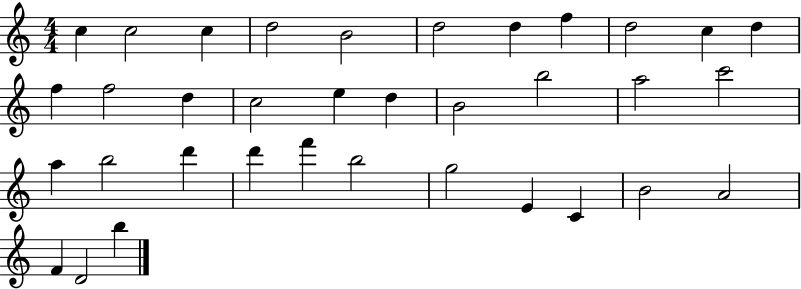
X:1
T:
M:4/4
L:1/8
K:C
c2 c4 c2 | d4 B4 | d4 d2 f2 | d4 c2 d2 |
f2 f4 d2 | c4 e2 d2 | B4 b4 | a4 c'4 |
a2 b4 d'2 | d'2 f'2 b4 | g4 E2 C2 | B4 A4 |
F2 D4 b2 |]